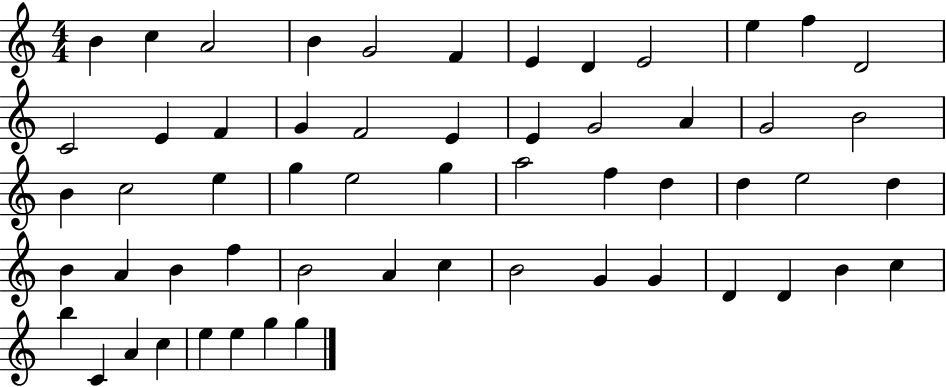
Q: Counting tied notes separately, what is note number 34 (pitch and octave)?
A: E5